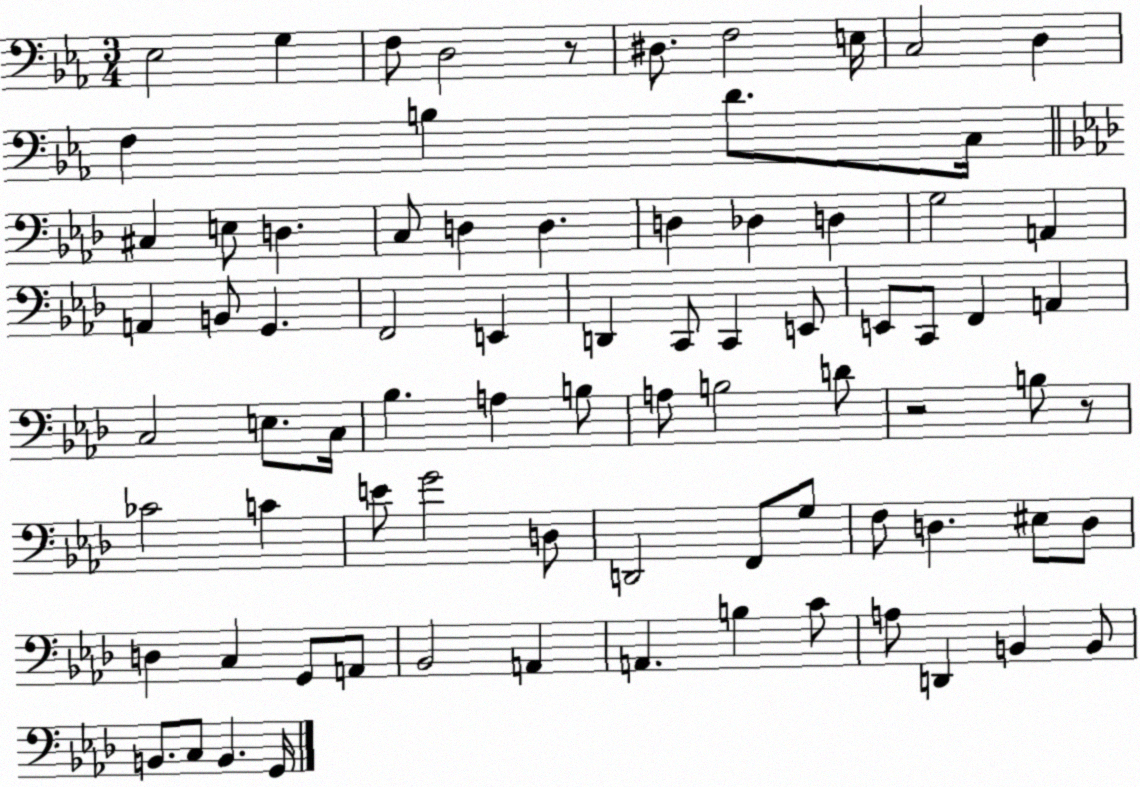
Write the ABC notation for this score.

X:1
T:
M:3/4
L:1/8
K:Eb clef=bass
E,4 G,2 | F, D,4 z | ^D,3/2 F,4 =E,/2 | C,4 D,2 |
F,2 =B,2 D3/2 C,/2 ||
K:Fm clef=bass
^C,2 =E, =D,3 | C, =D,2 =D,3 | =D,2 _D,2 =D,2 | G,4 =A,,2 |
=A,,2 =B,, G,,3 | F,,4 =E,,2 | =D,,2 C,, C,,2 =E,, | =E,, C,, F,,2 =A,,2 |
C,4 =E,3/2 C,/2 | B,3 =A,2 =B, | =A, =B,4 =D | z4 =B, z |
_C4 =C2 | =E G4 =D, | =D,,4 F,, G, | F, =D,3 ^E, =D, |
=D,2 C,2 G,, =A,, | B,,4 =A,,2 | =A,,3 =B,2 C | =A, =D,,2 =B,,2 =B,, |
=B,,3/2 C, =B,,3 G,,/2 |]